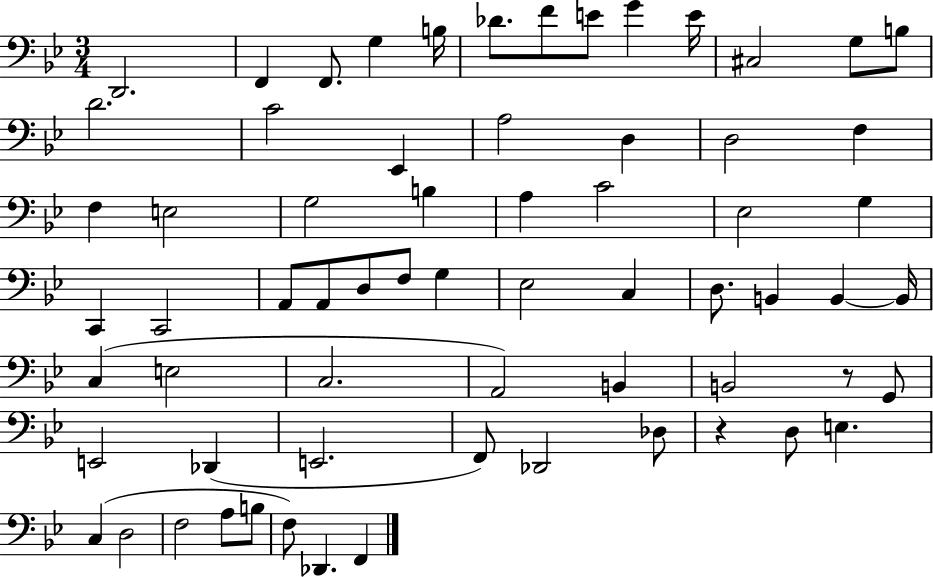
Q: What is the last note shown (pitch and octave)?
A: F2